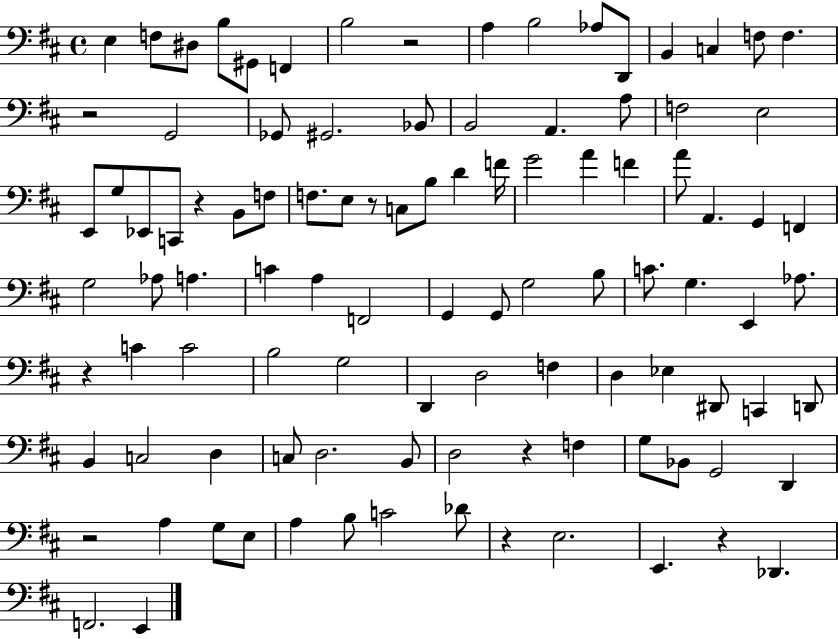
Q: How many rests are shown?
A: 9